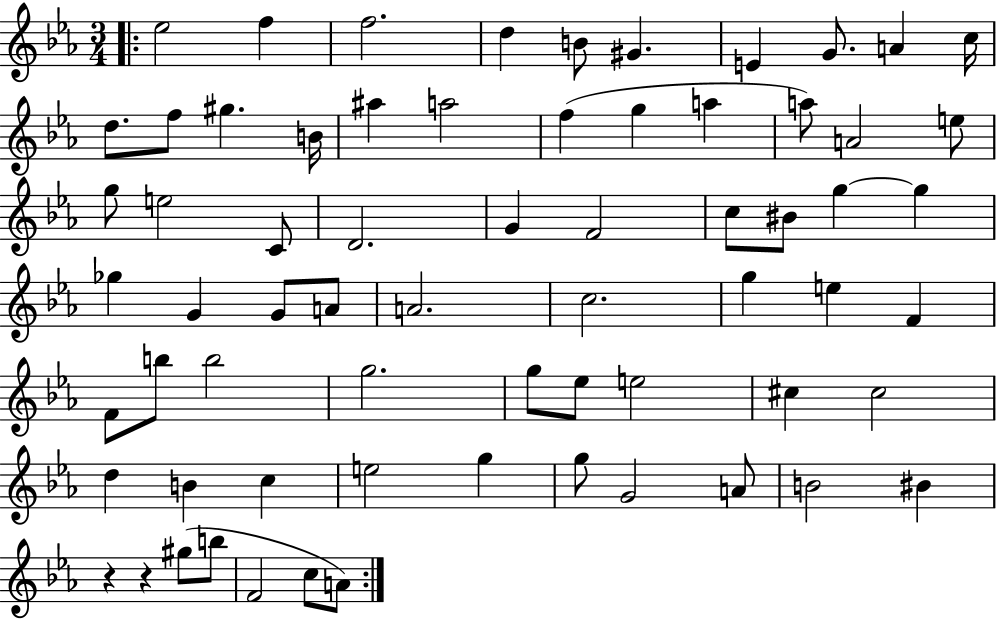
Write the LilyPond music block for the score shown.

{
  \clef treble
  \numericTimeSignature
  \time 3/4
  \key ees \major
  \repeat volta 2 { \bar ".|:" ees''2 f''4 | f''2. | d''4 b'8 gis'4. | e'4 g'8. a'4 c''16 | \break d''8. f''8 gis''4. b'16 | ais''4 a''2 | f''4( g''4 a''4 | a''8) a'2 e''8 | \break g''8 e''2 c'8 | d'2. | g'4 f'2 | c''8 bis'8 g''4~ g''4 | \break ges''4 g'4 g'8 a'8 | a'2. | c''2. | g''4 e''4 f'4 | \break f'8 b''8 b''2 | g''2. | g''8 ees''8 e''2 | cis''4 cis''2 | \break d''4 b'4 c''4 | e''2 g''4 | g''8 g'2 a'8 | b'2 bis'4 | \break r4 r4 gis''8( b''8 | f'2 c''8 a'8) | }
}